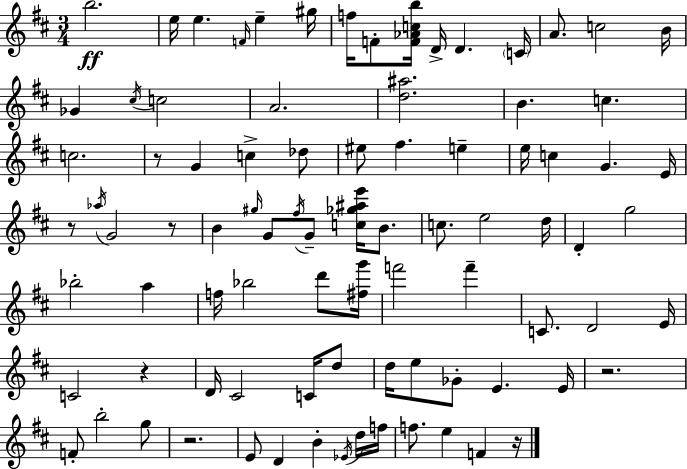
B5/h. E5/s E5/q. {F4/s} E5/q G#5/s F5/s F4/e [F4,Ab4,C5,B5]/s D4/s D4/q. C4/s A4/e. C5/h B4/s Gb4/q {C#5/s} C5/h A4/h. [D5,A#5]/h. B4/q. C5/q. C5/h. R/e G4/q C5/q Db5/e E#5/e F#5/q. E5/q E5/s C5/q G4/q. E4/s R/e {Ab5/s} G4/h R/e B4/q {G#5/s} G4/e {F#5/s} G4/e [C5,Gb5,A#5,E6]/s B4/e. C5/e. E5/h D5/s D4/q G5/h Bb5/h A5/q F5/s Bb5/h D6/e [F#5,G6]/s F6/h F6/q C4/e. D4/h E4/s C4/h R/q D4/s C#4/h C4/s D5/e D5/s E5/e Gb4/e E4/q. E4/s R/h. F4/e B5/h G5/e R/h. E4/e D4/q B4/q {Eb4/s} D5/s F5/s F5/e. E5/q F4/q R/s